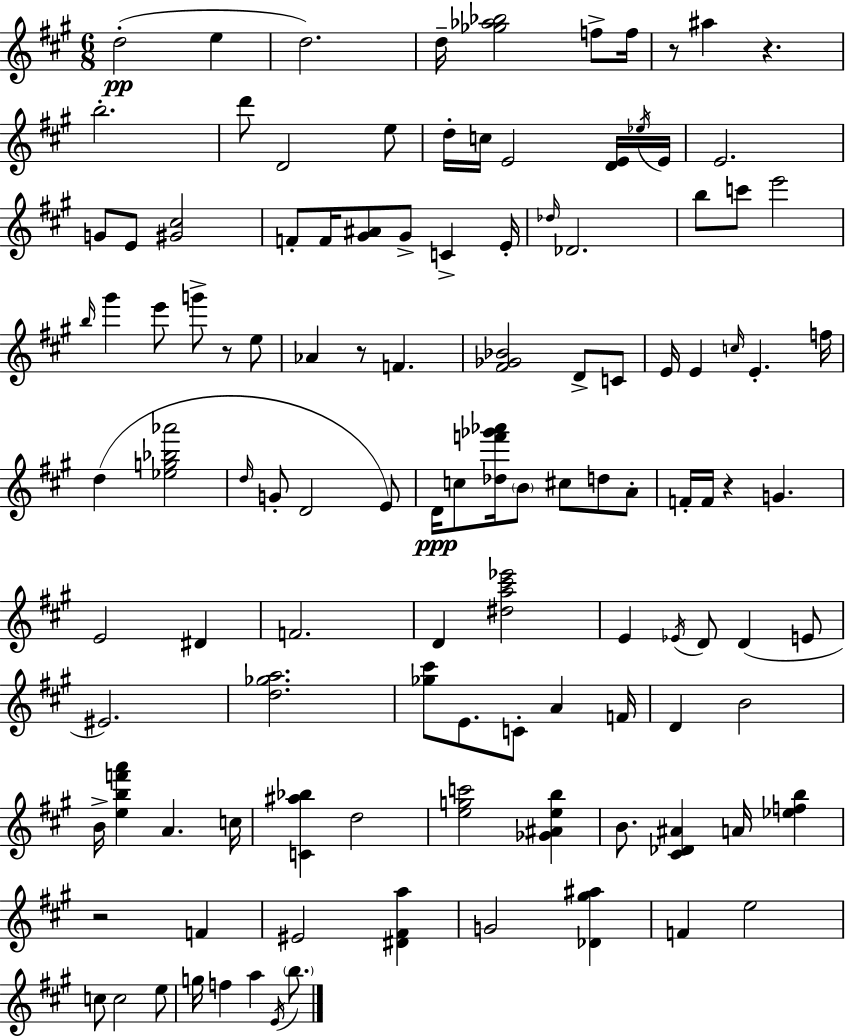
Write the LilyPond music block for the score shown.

{
  \clef treble
  \numericTimeSignature
  \time 6/8
  \key a \major
  d''2-.(\pp e''4 | d''2.) | d''16-- <ges'' aes'' bes''>2 f''8-> f''16 | r8 ais''4 r4. | \break b''2.-. | d'''8 d'2 e''8 | d''16-. c''16 e'2 <d' e'>16 \acciaccatura { ees''16 } e'16 | e'2. | \break g'8 e'8 <gis' cis''>2 | f'8-. f'16 <gis' ais'>8 gis'8-> c'4-> e'16-. | \grace { des''16 } des'2. | b''8 c'''8 e'''2 | \break \grace { b''16 } gis'''4 e'''8 g'''8-> r8 e''8 | aes'4 r8 f'4. | <fis' ges' bes'>2 d'8-> c'8 | e'16 e'4 \grace { c''16 } e'4.-. f''16 | \break d''4( <ees'' g'' bes'' aes'''>2 | \grace { d''16 } g'8-. d'2 e'8) | d'16\ppp c''8 <des'' f''' ges''' aes'''>16 \parenthesize b'8 cis''8 d''8 a'8-. | f'16-. f'16 r4 g'4. | \break e'2 dis'4 | f'2. | d'4 <dis'' a'' cis''' ees'''>2 | e'4 \acciaccatura { ees'16 } d'8 d'4( e'8 | \break eis'2.) | <d'' ges'' a''>2. | <ges'' cis'''>8 e'8. c'8-. a'4 f'16 | d'4 b'2 | \break b'16-> <e'' b'' f''' a'''>4 a'4. c''16 | <c' ais'' bes''>4 d''2 | <e'' g'' c'''>2 <ges' ais' e'' b''>4 | b'8. <cis' des' ais'>4 a'16 <ees'' f'' b''>4 | \break r2 f'4 | eis'2 <dis' fis' a''>4 | g'2 <des' gis'' ais''>4 | f'4 e''2 | \break c''8 c''2 e''8 | g''16 f''4 a''4 \acciaccatura { e'16 } \parenthesize b''8. | \bar "|."
}